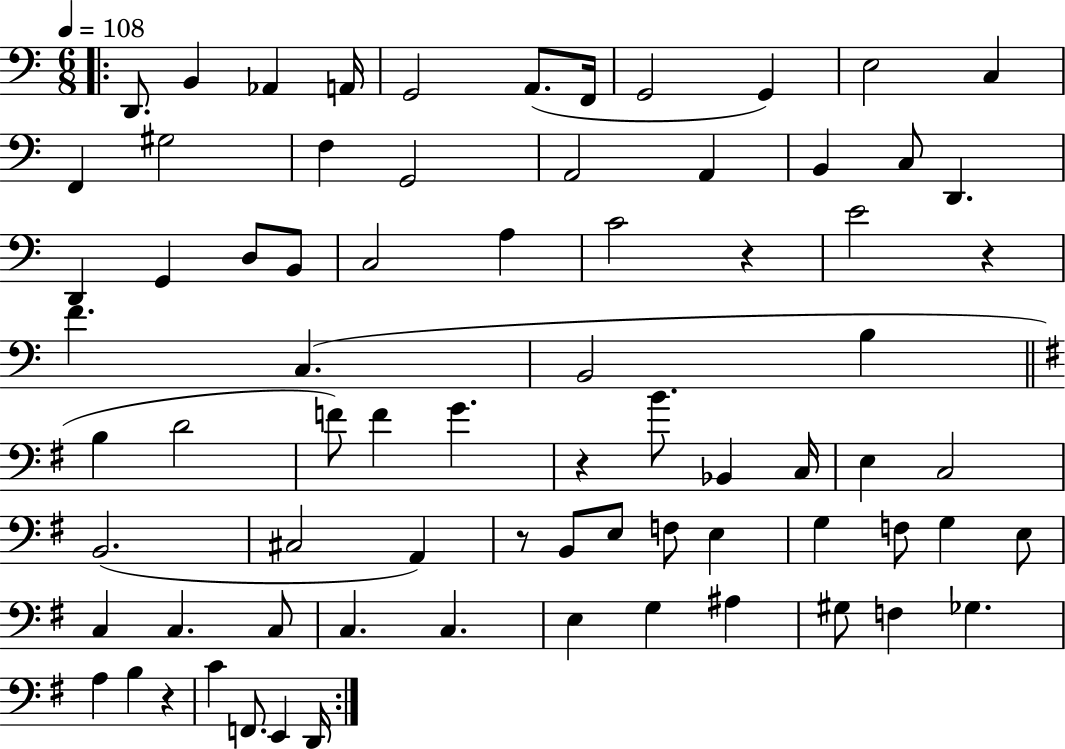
{
  \clef bass
  \numericTimeSignature
  \time 6/8
  \key c \major
  \tempo 4 = 108
  \repeat volta 2 { \bar ".|:" d,8. b,4 aes,4 a,16 | g,2 a,8.( f,16 | g,2 g,4) | e2 c4 | \break f,4 gis2 | f4 g,2 | a,2 a,4 | b,4 c8 d,4. | \break d,4 g,4 d8 b,8 | c2 a4 | c'2 r4 | e'2 r4 | \break f'4. c4.( | b,2 b4 | \bar "||" \break \key e \minor b4 d'2 | f'8) f'4 g'4. | r4 b'8. bes,4 c16 | e4 c2 | \break b,2.( | cis2 a,4) | r8 b,8 e8 f8 e4 | g4 f8 g4 e8 | \break c4 c4. c8 | c4. c4. | e4 g4 ais4 | gis8 f4 ges4. | \break a4 b4 r4 | c'4 f,8. e,4 d,16 | }
}